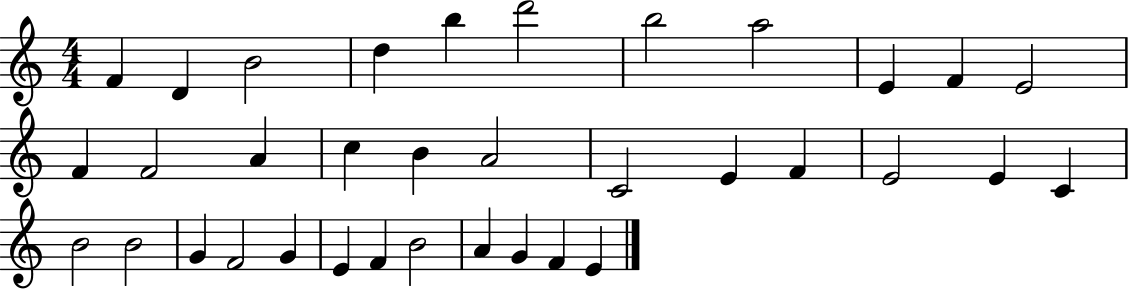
X:1
T:
M:4/4
L:1/8
K:C
F2 D2 B4 | d2 b2 d'4 | b4 a4 | E2 F2 E4 |
F2 F4 A2 | c2 B2 A4 | C4 E2 F2 | E4 E2 C2 |
B4 B4 | G2 F4 G2 | E2 F2 B4 | A2 G2 F2 E2 |]